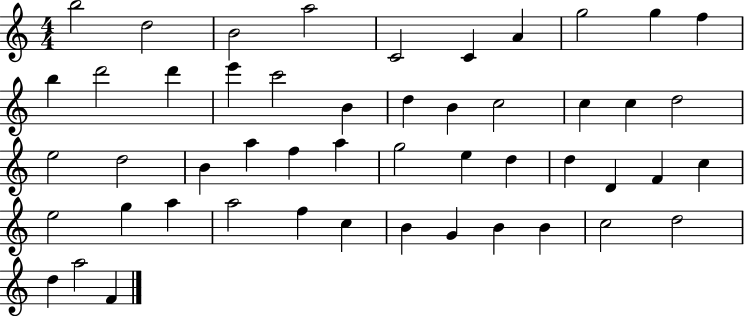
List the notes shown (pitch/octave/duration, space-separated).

B5/h D5/h B4/h A5/h C4/h C4/q A4/q G5/h G5/q F5/q B5/q D6/h D6/q E6/q C6/h B4/q D5/q B4/q C5/h C5/q C5/q D5/h E5/h D5/h B4/q A5/q F5/q A5/q G5/h E5/q D5/q D5/q D4/q F4/q C5/q E5/h G5/q A5/q A5/h F5/q C5/q B4/q G4/q B4/q B4/q C5/h D5/h D5/q A5/h F4/q